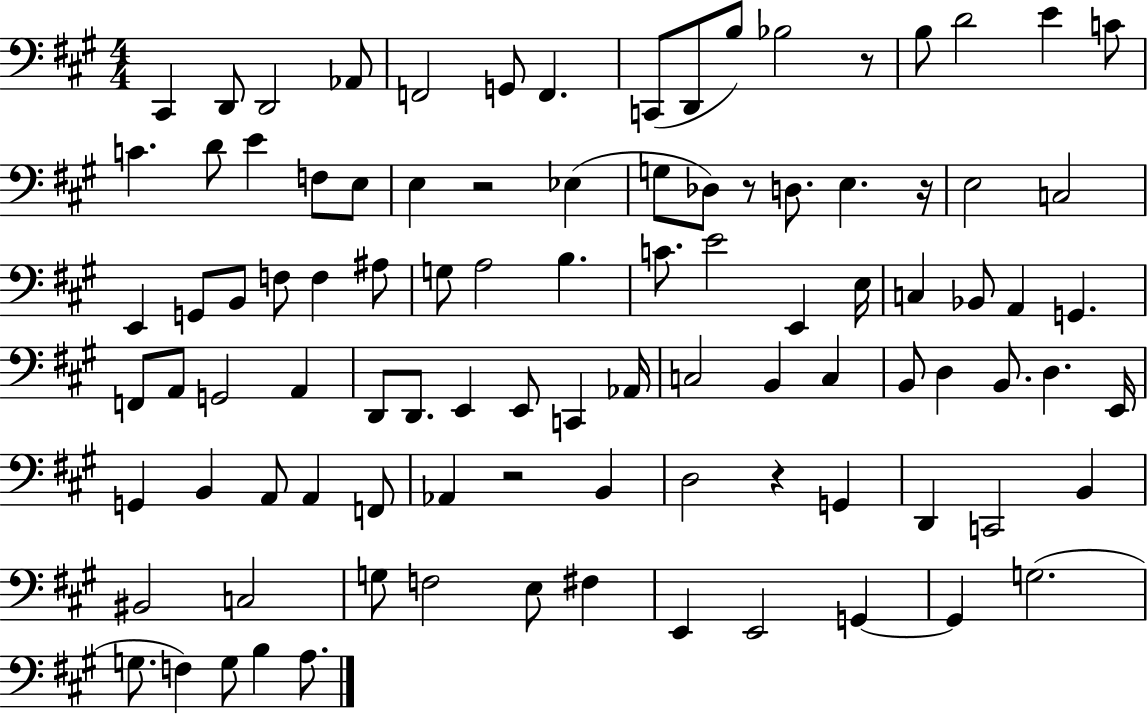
{
  \clef bass
  \numericTimeSignature
  \time 4/4
  \key a \major
  cis,4 d,8 d,2 aes,8 | f,2 g,8 f,4. | c,8( d,8 b8) bes2 r8 | b8 d'2 e'4 c'8 | \break c'4. d'8 e'4 f8 e8 | e4 r2 ees4( | g8 des8) r8 d8. e4. r16 | e2 c2 | \break e,4 g,8 b,8 f8 f4 ais8 | g8 a2 b4. | c'8. e'2 e,4 e16 | c4 bes,8 a,4 g,4. | \break f,8 a,8 g,2 a,4 | d,8 d,8. e,4 e,8 c,4 aes,16 | c2 b,4 c4 | b,8 d4 b,8. d4. e,16 | \break g,4 b,4 a,8 a,4 f,8 | aes,4 r2 b,4 | d2 r4 g,4 | d,4 c,2 b,4 | \break bis,2 c2 | g8 f2 e8 fis4 | e,4 e,2 g,4~ | g,4 g2.( | \break g8. f4) g8 b4 a8. | \bar "|."
}